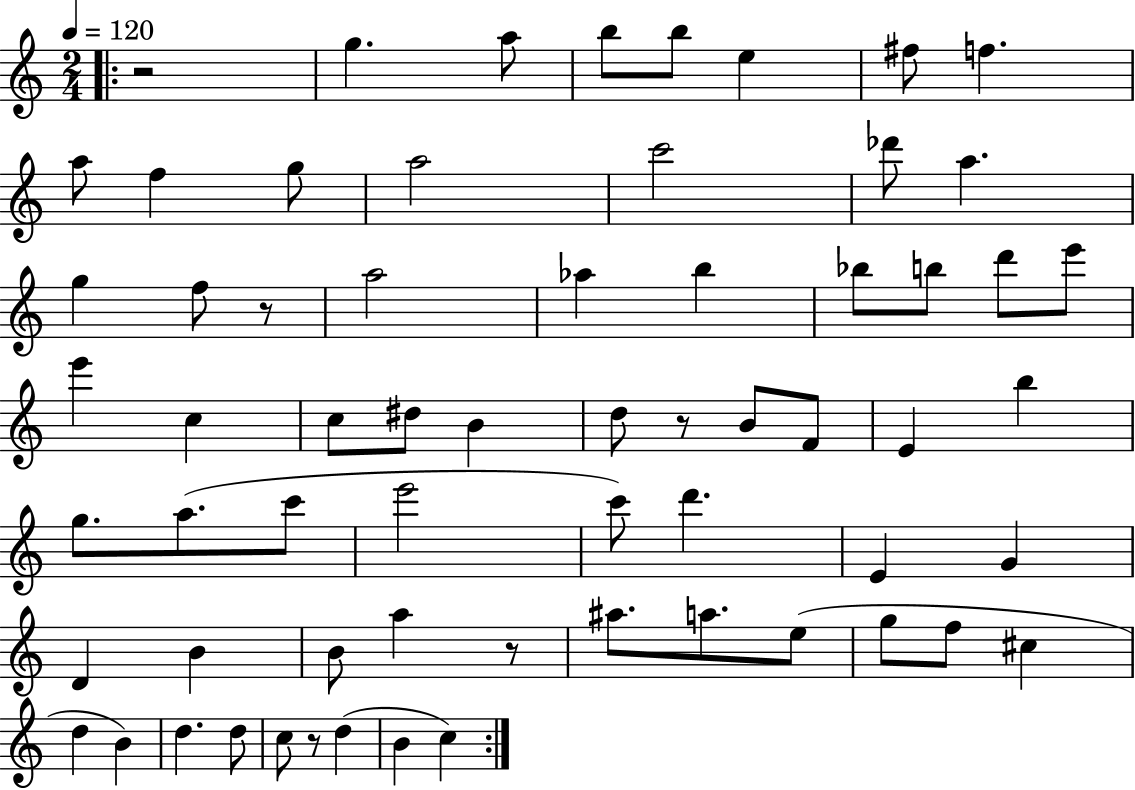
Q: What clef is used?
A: treble